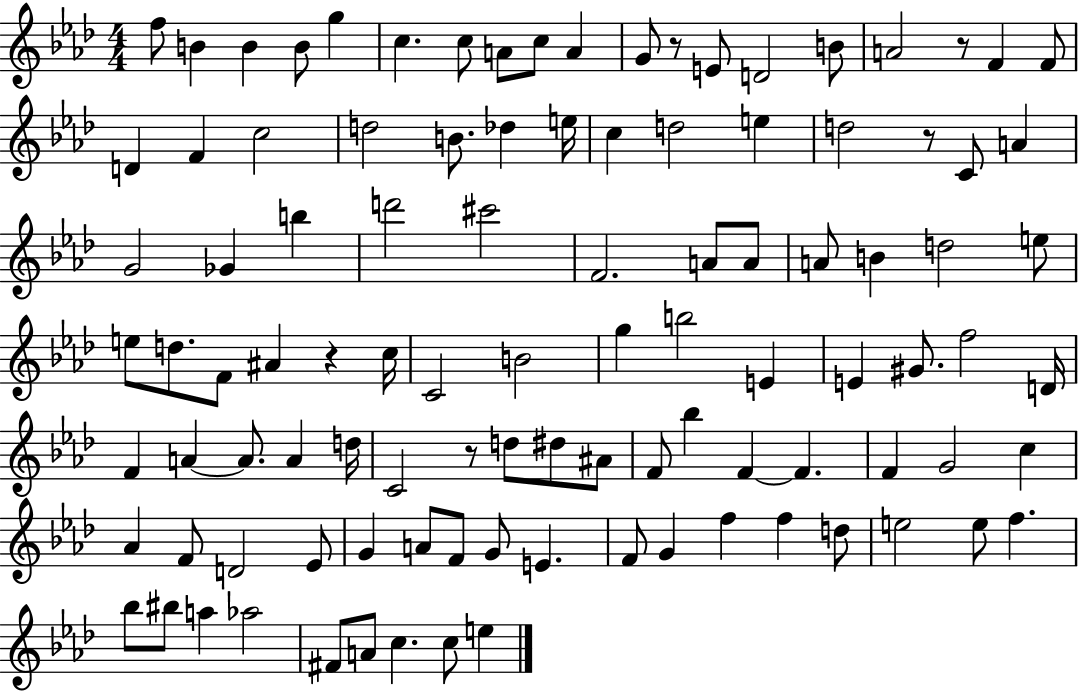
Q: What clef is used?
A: treble